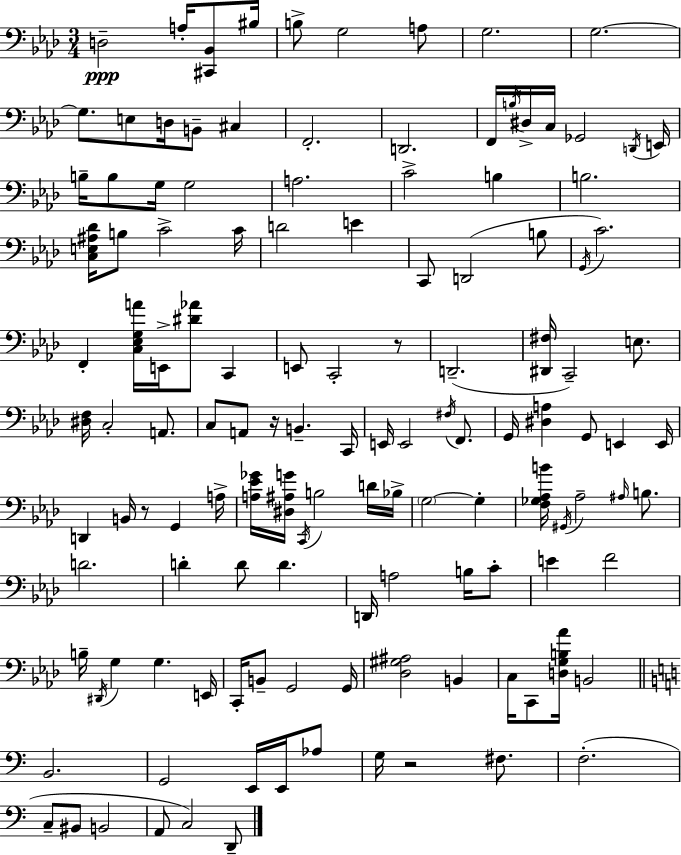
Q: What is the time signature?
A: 3/4